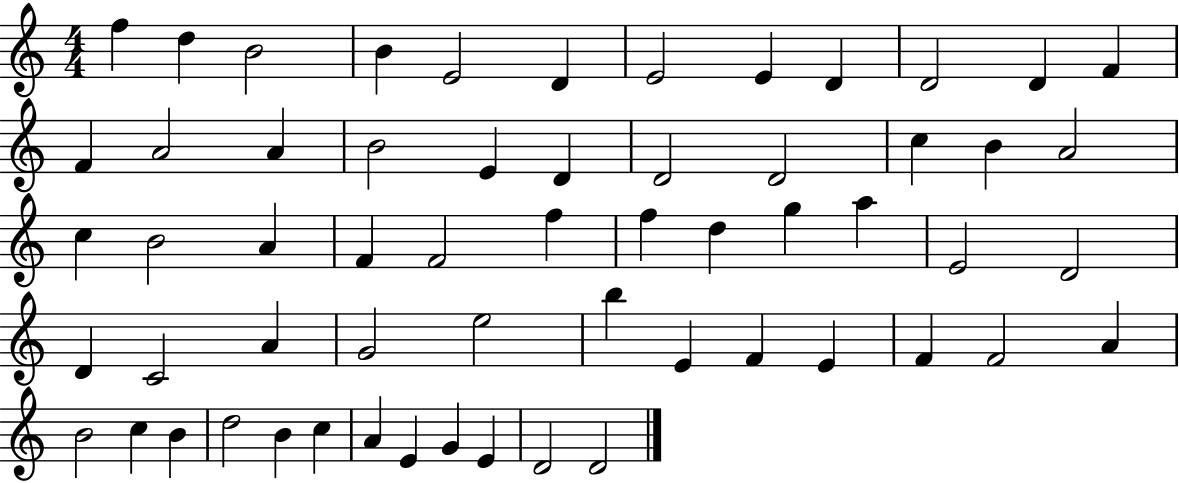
F5/q D5/q B4/h B4/q E4/h D4/q E4/h E4/q D4/q D4/h D4/q F4/q F4/q A4/h A4/q B4/h E4/q D4/q D4/h D4/h C5/q B4/q A4/h C5/q B4/h A4/q F4/q F4/h F5/q F5/q D5/q G5/q A5/q E4/h D4/h D4/q C4/h A4/q G4/h E5/h B5/q E4/q F4/q E4/q F4/q F4/h A4/q B4/h C5/q B4/q D5/h B4/q C5/q A4/q E4/q G4/q E4/q D4/h D4/h